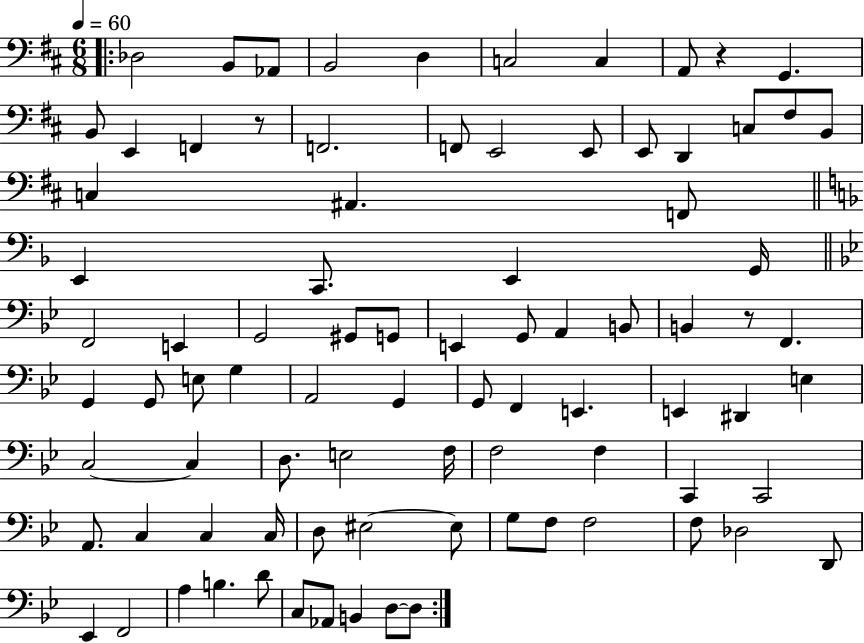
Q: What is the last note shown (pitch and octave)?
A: D3